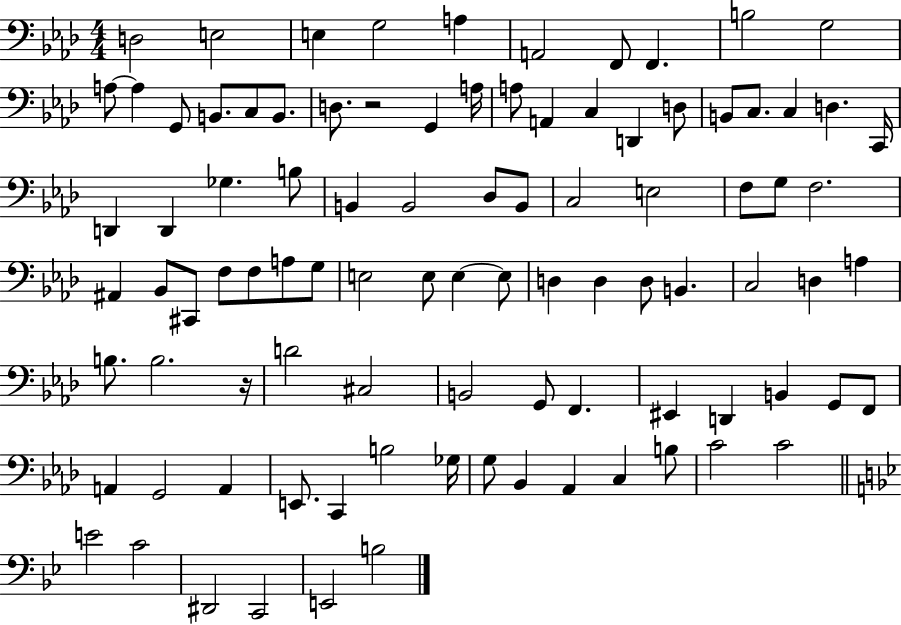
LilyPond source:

{
  \clef bass
  \numericTimeSignature
  \time 4/4
  \key aes \major
  d2 e2 | e4 g2 a4 | a,2 f,8 f,4. | b2 g2 | \break a8~ a4 g,8 b,8. c8 b,8. | d8. r2 g,4 a16 | a8 a,4 c4 d,4 d8 | b,8 c8. c4 d4. c,16 | \break d,4 d,4 ges4. b8 | b,4 b,2 des8 b,8 | c2 e2 | f8 g8 f2. | \break ais,4 bes,8 cis,8 f8 f8 a8 g8 | e2 e8 e4~ e8 | d4 d4 d8 b,4. | c2 d4 a4 | \break b8. b2. r16 | d'2 cis2 | b,2 g,8 f,4. | eis,4 d,4 b,4 g,8 f,8 | \break a,4 g,2 a,4 | e,8. c,4 b2 ges16 | g8 bes,4 aes,4 c4 b8 | c'2 c'2 | \break \bar "||" \break \key bes \major e'2 c'2 | dis,2 c,2 | e,2 b2 | \bar "|."
}